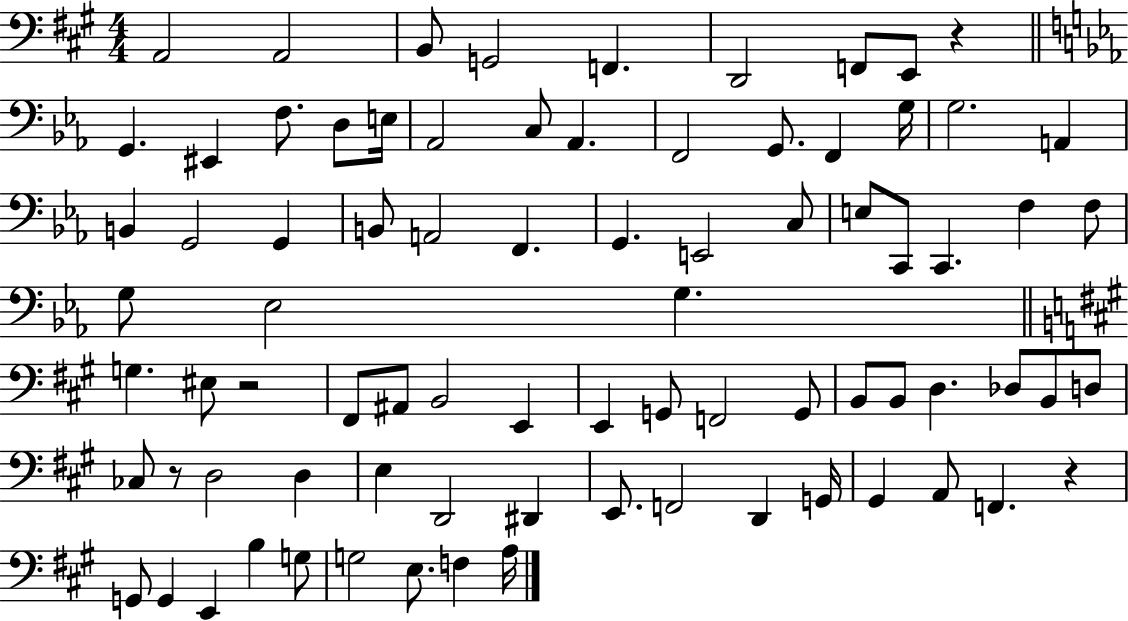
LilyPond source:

{
  \clef bass
  \numericTimeSignature
  \time 4/4
  \key a \major
  a,2 a,2 | b,8 g,2 f,4. | d,2 f,8 e,8 r4 | \bar "||" \break \key ees \major g,4. eis,4 f8. d8 e16 | aes,2 c8 aes,4. | f,2 g,8. f,4 g16 | g2. a,4 | \break b,4 g,2 g,4 | b,8 a,2 f,4. | g,4. e,2 c8 | e8 c,8 c,4. f4 f8 | \break g8 ees2 g4. | \bar "||" \break \key a \major g4. eis8 r2 | fis,8 ais,8 b,2 e,4 | e,4 g,8 f,2 g,8 | b,8 b,8 d4. des8 b,8 d8 | \break ces8 r8 d2 d4 | e4 d,2 dis,4 | e,8. f,2 d,4 g,16 | gis,4 a,8 f,4. r4 | \break g,8 g,4 e,4 b4 g8 | g2 e8. f4 a16 | \bar "|."
}